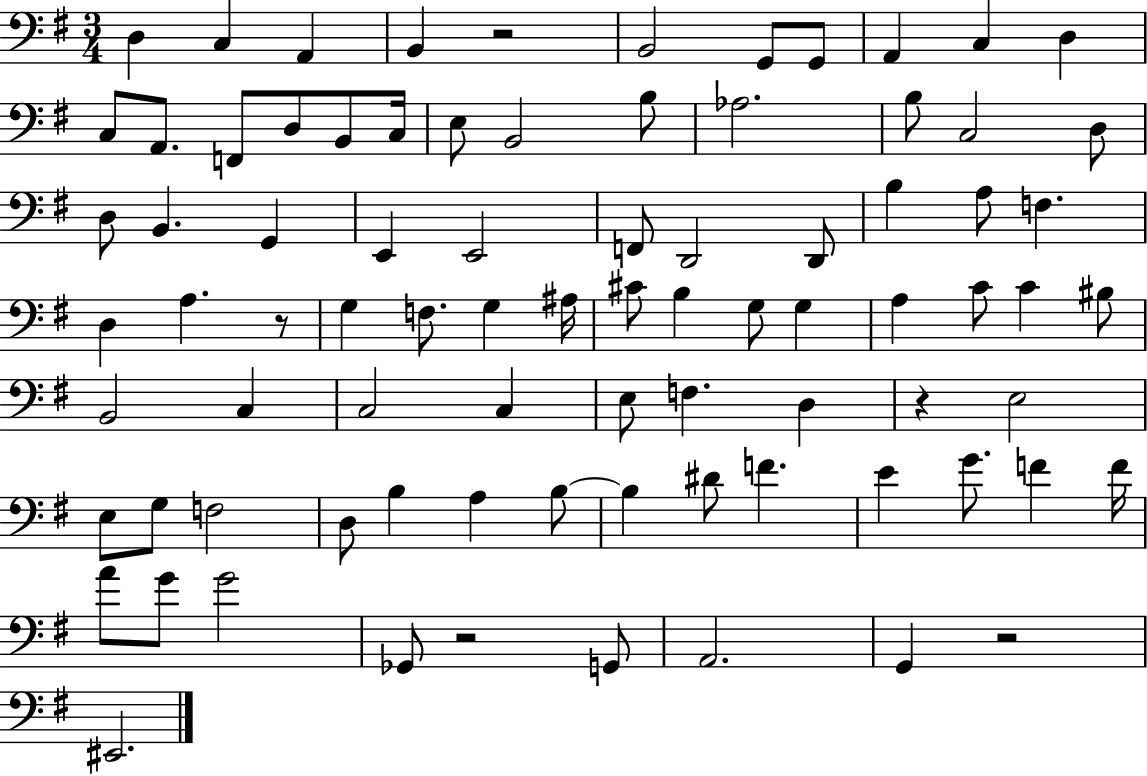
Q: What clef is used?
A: bass